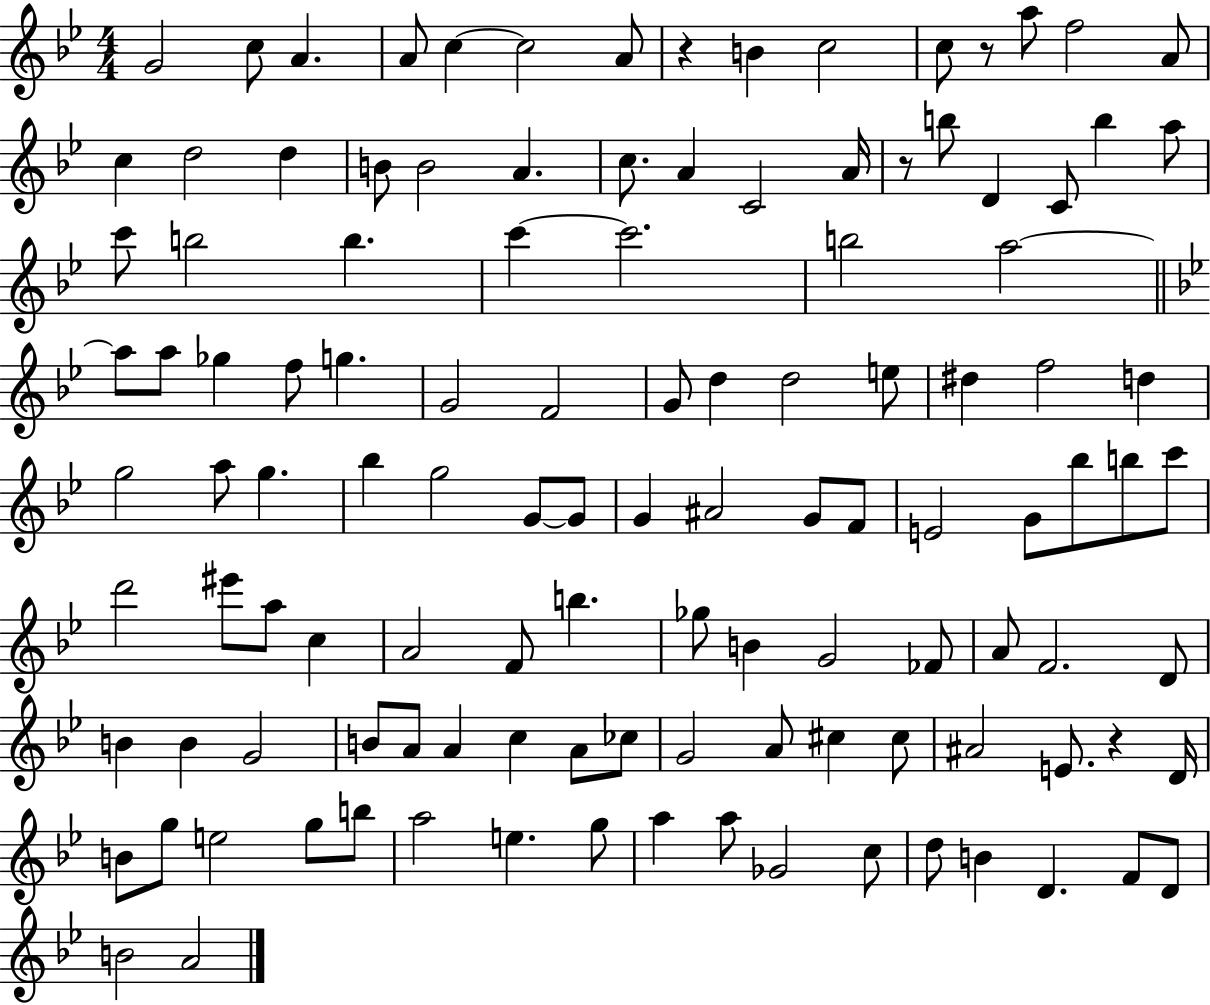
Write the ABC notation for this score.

X:1
T:
M:4/4
L:1/8
K:Bb
G4 c A3 | A c2- c4 A | z2 =B2 c4 | c z a f4 A |
c2 d4 d2 | =B =B4 A3 | c3/2 A2 C4 A/2 | z =b D2 C =b2 a |
c' =b4 =b3 | c'2- c'6 | =b4 a4- ||
K:Gm
a a _g2 f =g3 | G4 F4 | G d2 d4 =e | ^d2 f4 =d2 |
g4 a g3 | b2 g4 G- G | G2 ^A4 G F | =E4 G b =b c' |
d'4 ^e' a c2 | A4 F =b3 | _g =B2 =G4 _F | A F6 D |
=B2 =B2 G4 | =B A A2 c2 A _c | G4 A ^c2 ^c | ^A4 =E3/2 z2 D/2 |
=B g =e4 g =b | a4 =e3 g | a2 a _G4 c | d =B2 D3 F D |
=B4 A4 |]